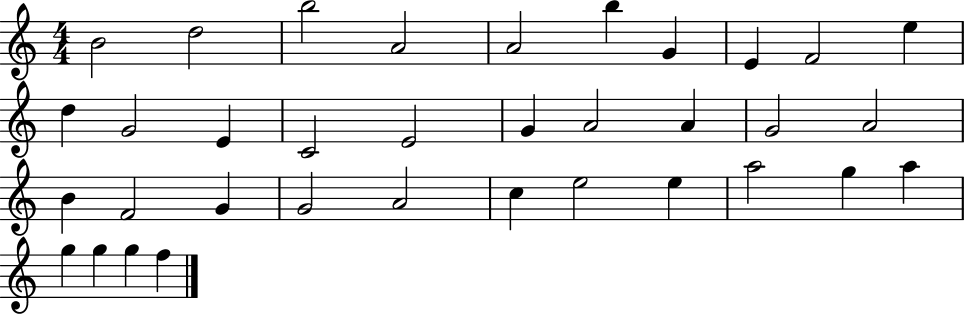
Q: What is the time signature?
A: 4/4